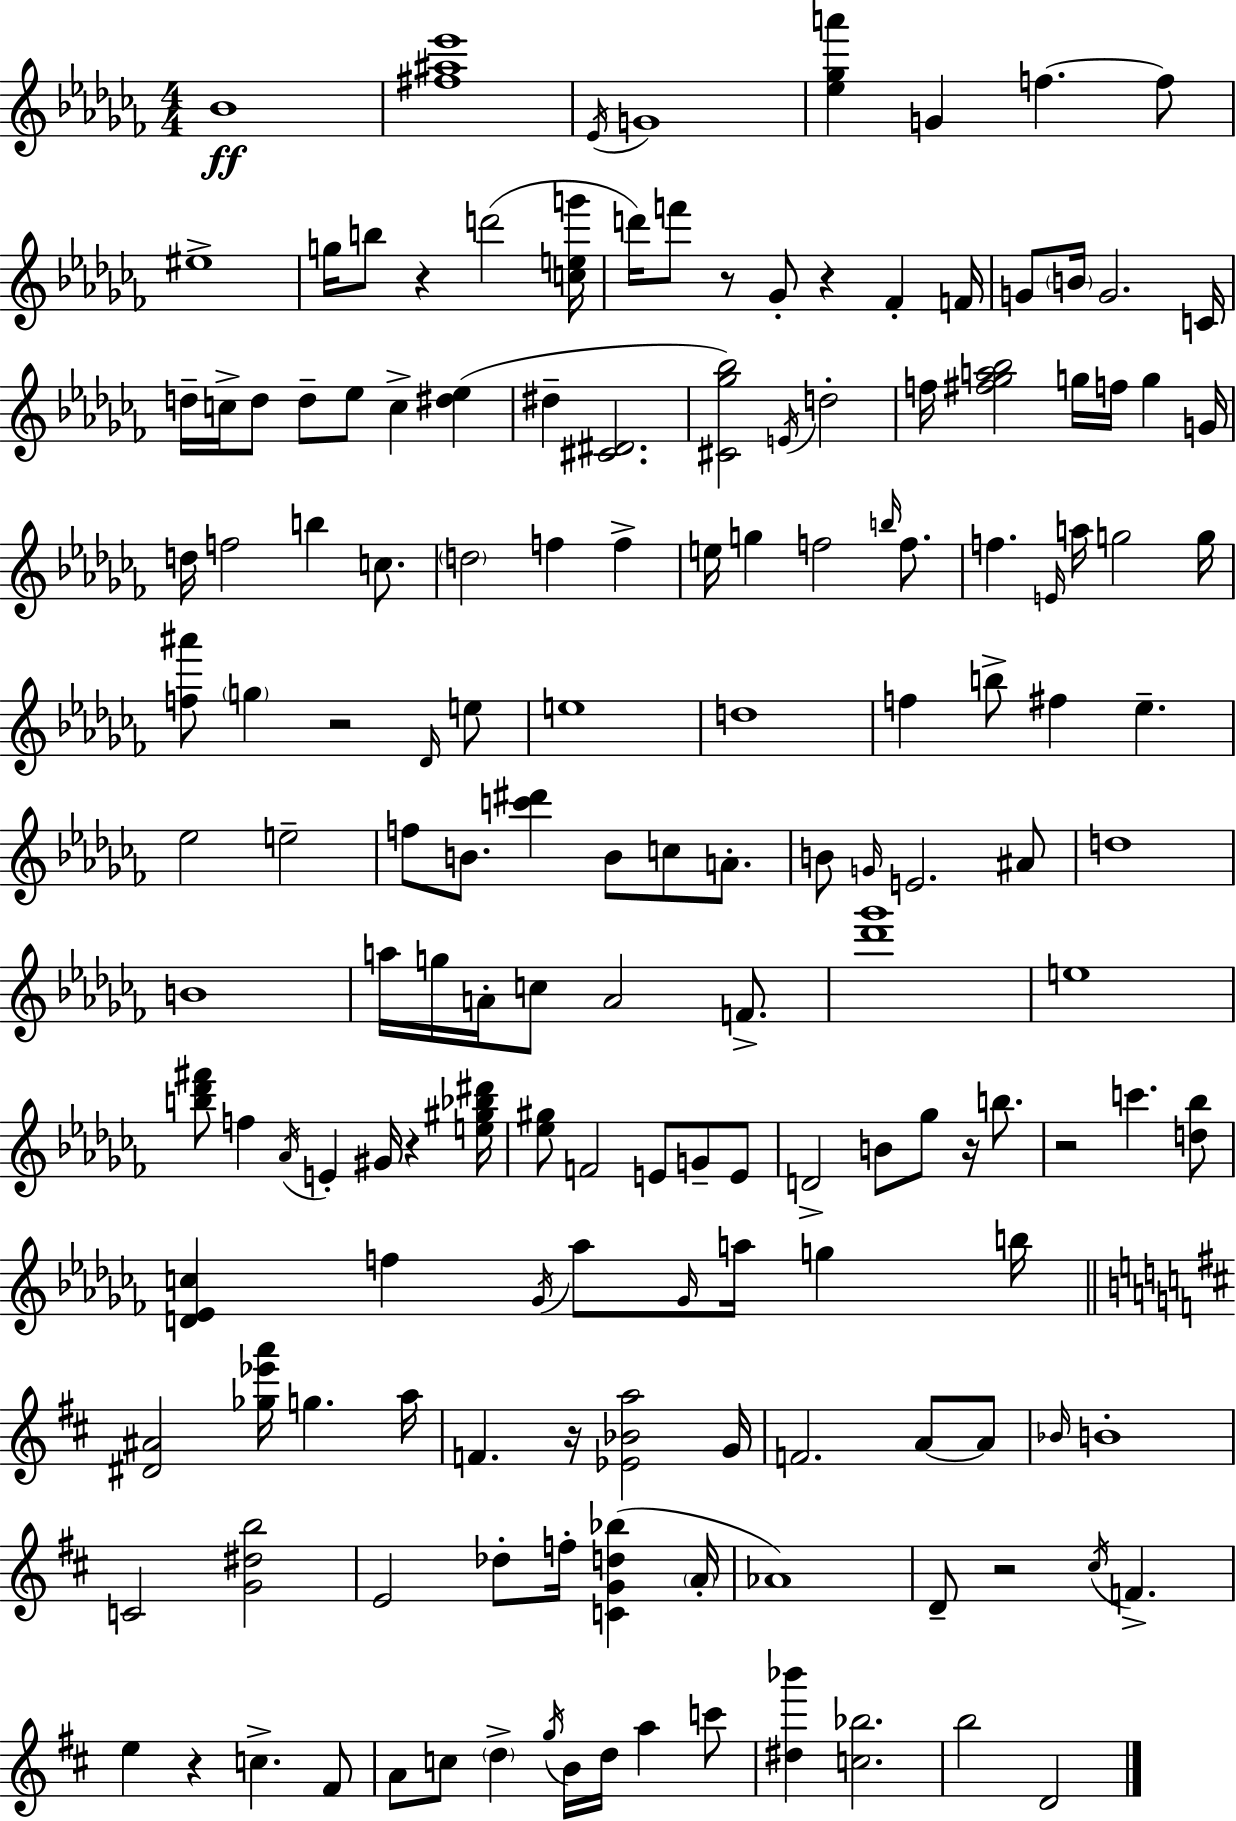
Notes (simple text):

Bb4/w [F#5,A#5,Eb6]/w {Eb4/s} G4/w [Eb5,Gb5,A6]/q G4/q F5/q. F5/e E#5/w G5/s B5/e R/q D6/h [C5,E5,G6]/s D6/s F6/e R/e Gb4/e R/q Fb4/q F4/s G4/e B4/s G4/h. C4/s D5/s C5/s D5/e D5/e Eb5/e C5/q [D#5,Eb5]/q D#5/q [C#4,D#4]/h. [C#4,Gb5,Bb5]/h {E4/s} D5/h F5/s [F#5,Gb5,A5,Bb5]/h G5/s F5/s G5/q G4/s D5/s F5/h B5/q C5/e. D5/h F5/q F5/q E5/s G5/q F5/h {B5/s} F5/e. F5/q. {E4/s} A5/s G5/h G5/s [F5,A#6]/e G5/q R/h {Db4/s} E5/e E5/w D5/w F5/q B5/e F#5/q Eb5/q. Eb5/h E5/h F5/e B4/e. [C6,D#6]/q B4/e C5/e A4/e. B4/e {G4/s} E4/h. A#4/e D5/w B4/w A5/s G5/s A4/s C5/e A4/h F4/e. [Db6,Gb6]/w E5/w [B5,Db6,F#6]/e F5/q {Ab4/s} E4/q G#4/s R/q [E5,G#5,Bb5,D#6]/s [Eb5,G#5]/e F4/h E4/e G4/e E4/e D4/h B4/e Gb5/e R/s B5/e. R/h C6/q. [D5,Bb5]/e [D4,Eb4,C5]/q F5/q {Gb4/s} Ab5/e {Gb4/s} A5/s G5/q B5/s [D#4,A#4]/h [Gb5,Eb6,A6]/s G5/q. A5/s F4/q. R/s [Eb4,Bb4,A5]/h G4/s F4/h. A4/e A4/e {Bb4/s} B4/w C4/h [G4,D#5,B5]/h E4/h Db5/e F5/s [C4,G4,D5,Bb5]/q A4/s Ab4/w D4/e R/h {C#5/s} F4/q. E5/q R/q C5/q. F#4/e A4/e C5/e D5/q {G5/s} B4/s D5/s A5/q C6/e [D#5,Bb6]/q [C5,Bb5]/h. B5/h D4/h